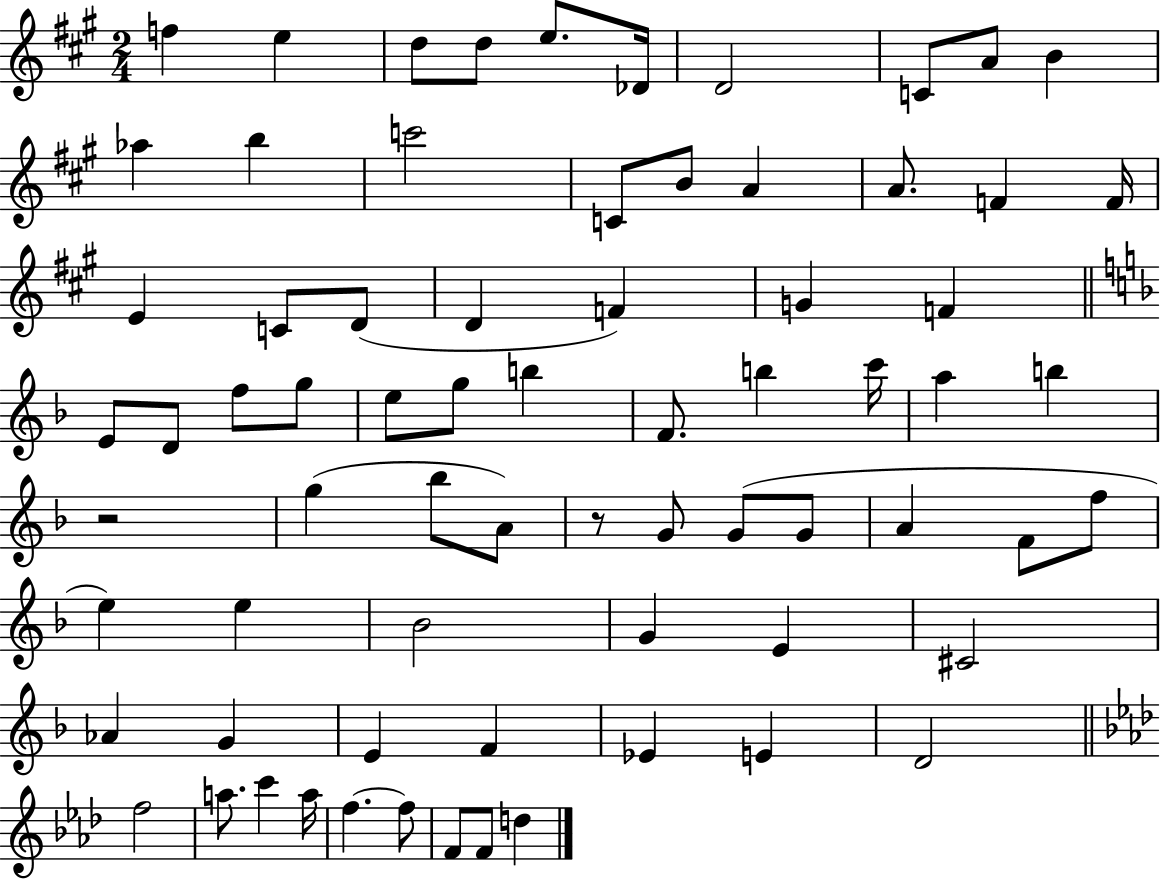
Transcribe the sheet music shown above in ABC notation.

X:1
T:
M:2/4
L:1/8
K:A
=f2 e2 | d d e3/2 _D/2 | D4 | =C A B2 |
_a2 b2 | =c'4 | =C B A2 | A3/2 =F2 =F/2 |
E2 =C (D | D2 =F2) | =G2 =F2 ||
K:Dm
E D f g | e g =b2 | F3/2 =b2 c'/2 | a2 =b2 |
z4 | (g2 b A) | z G (G G | A2 F f |
e2) e2 | B4 | G2 E2 | ^C4 |
_A2 G2 | E2 F2 | _E2 =E2 | D4 ||
K:Fm
f4 | =a3/2 c'2 =a/2 | f3- f | F F =d2 |]